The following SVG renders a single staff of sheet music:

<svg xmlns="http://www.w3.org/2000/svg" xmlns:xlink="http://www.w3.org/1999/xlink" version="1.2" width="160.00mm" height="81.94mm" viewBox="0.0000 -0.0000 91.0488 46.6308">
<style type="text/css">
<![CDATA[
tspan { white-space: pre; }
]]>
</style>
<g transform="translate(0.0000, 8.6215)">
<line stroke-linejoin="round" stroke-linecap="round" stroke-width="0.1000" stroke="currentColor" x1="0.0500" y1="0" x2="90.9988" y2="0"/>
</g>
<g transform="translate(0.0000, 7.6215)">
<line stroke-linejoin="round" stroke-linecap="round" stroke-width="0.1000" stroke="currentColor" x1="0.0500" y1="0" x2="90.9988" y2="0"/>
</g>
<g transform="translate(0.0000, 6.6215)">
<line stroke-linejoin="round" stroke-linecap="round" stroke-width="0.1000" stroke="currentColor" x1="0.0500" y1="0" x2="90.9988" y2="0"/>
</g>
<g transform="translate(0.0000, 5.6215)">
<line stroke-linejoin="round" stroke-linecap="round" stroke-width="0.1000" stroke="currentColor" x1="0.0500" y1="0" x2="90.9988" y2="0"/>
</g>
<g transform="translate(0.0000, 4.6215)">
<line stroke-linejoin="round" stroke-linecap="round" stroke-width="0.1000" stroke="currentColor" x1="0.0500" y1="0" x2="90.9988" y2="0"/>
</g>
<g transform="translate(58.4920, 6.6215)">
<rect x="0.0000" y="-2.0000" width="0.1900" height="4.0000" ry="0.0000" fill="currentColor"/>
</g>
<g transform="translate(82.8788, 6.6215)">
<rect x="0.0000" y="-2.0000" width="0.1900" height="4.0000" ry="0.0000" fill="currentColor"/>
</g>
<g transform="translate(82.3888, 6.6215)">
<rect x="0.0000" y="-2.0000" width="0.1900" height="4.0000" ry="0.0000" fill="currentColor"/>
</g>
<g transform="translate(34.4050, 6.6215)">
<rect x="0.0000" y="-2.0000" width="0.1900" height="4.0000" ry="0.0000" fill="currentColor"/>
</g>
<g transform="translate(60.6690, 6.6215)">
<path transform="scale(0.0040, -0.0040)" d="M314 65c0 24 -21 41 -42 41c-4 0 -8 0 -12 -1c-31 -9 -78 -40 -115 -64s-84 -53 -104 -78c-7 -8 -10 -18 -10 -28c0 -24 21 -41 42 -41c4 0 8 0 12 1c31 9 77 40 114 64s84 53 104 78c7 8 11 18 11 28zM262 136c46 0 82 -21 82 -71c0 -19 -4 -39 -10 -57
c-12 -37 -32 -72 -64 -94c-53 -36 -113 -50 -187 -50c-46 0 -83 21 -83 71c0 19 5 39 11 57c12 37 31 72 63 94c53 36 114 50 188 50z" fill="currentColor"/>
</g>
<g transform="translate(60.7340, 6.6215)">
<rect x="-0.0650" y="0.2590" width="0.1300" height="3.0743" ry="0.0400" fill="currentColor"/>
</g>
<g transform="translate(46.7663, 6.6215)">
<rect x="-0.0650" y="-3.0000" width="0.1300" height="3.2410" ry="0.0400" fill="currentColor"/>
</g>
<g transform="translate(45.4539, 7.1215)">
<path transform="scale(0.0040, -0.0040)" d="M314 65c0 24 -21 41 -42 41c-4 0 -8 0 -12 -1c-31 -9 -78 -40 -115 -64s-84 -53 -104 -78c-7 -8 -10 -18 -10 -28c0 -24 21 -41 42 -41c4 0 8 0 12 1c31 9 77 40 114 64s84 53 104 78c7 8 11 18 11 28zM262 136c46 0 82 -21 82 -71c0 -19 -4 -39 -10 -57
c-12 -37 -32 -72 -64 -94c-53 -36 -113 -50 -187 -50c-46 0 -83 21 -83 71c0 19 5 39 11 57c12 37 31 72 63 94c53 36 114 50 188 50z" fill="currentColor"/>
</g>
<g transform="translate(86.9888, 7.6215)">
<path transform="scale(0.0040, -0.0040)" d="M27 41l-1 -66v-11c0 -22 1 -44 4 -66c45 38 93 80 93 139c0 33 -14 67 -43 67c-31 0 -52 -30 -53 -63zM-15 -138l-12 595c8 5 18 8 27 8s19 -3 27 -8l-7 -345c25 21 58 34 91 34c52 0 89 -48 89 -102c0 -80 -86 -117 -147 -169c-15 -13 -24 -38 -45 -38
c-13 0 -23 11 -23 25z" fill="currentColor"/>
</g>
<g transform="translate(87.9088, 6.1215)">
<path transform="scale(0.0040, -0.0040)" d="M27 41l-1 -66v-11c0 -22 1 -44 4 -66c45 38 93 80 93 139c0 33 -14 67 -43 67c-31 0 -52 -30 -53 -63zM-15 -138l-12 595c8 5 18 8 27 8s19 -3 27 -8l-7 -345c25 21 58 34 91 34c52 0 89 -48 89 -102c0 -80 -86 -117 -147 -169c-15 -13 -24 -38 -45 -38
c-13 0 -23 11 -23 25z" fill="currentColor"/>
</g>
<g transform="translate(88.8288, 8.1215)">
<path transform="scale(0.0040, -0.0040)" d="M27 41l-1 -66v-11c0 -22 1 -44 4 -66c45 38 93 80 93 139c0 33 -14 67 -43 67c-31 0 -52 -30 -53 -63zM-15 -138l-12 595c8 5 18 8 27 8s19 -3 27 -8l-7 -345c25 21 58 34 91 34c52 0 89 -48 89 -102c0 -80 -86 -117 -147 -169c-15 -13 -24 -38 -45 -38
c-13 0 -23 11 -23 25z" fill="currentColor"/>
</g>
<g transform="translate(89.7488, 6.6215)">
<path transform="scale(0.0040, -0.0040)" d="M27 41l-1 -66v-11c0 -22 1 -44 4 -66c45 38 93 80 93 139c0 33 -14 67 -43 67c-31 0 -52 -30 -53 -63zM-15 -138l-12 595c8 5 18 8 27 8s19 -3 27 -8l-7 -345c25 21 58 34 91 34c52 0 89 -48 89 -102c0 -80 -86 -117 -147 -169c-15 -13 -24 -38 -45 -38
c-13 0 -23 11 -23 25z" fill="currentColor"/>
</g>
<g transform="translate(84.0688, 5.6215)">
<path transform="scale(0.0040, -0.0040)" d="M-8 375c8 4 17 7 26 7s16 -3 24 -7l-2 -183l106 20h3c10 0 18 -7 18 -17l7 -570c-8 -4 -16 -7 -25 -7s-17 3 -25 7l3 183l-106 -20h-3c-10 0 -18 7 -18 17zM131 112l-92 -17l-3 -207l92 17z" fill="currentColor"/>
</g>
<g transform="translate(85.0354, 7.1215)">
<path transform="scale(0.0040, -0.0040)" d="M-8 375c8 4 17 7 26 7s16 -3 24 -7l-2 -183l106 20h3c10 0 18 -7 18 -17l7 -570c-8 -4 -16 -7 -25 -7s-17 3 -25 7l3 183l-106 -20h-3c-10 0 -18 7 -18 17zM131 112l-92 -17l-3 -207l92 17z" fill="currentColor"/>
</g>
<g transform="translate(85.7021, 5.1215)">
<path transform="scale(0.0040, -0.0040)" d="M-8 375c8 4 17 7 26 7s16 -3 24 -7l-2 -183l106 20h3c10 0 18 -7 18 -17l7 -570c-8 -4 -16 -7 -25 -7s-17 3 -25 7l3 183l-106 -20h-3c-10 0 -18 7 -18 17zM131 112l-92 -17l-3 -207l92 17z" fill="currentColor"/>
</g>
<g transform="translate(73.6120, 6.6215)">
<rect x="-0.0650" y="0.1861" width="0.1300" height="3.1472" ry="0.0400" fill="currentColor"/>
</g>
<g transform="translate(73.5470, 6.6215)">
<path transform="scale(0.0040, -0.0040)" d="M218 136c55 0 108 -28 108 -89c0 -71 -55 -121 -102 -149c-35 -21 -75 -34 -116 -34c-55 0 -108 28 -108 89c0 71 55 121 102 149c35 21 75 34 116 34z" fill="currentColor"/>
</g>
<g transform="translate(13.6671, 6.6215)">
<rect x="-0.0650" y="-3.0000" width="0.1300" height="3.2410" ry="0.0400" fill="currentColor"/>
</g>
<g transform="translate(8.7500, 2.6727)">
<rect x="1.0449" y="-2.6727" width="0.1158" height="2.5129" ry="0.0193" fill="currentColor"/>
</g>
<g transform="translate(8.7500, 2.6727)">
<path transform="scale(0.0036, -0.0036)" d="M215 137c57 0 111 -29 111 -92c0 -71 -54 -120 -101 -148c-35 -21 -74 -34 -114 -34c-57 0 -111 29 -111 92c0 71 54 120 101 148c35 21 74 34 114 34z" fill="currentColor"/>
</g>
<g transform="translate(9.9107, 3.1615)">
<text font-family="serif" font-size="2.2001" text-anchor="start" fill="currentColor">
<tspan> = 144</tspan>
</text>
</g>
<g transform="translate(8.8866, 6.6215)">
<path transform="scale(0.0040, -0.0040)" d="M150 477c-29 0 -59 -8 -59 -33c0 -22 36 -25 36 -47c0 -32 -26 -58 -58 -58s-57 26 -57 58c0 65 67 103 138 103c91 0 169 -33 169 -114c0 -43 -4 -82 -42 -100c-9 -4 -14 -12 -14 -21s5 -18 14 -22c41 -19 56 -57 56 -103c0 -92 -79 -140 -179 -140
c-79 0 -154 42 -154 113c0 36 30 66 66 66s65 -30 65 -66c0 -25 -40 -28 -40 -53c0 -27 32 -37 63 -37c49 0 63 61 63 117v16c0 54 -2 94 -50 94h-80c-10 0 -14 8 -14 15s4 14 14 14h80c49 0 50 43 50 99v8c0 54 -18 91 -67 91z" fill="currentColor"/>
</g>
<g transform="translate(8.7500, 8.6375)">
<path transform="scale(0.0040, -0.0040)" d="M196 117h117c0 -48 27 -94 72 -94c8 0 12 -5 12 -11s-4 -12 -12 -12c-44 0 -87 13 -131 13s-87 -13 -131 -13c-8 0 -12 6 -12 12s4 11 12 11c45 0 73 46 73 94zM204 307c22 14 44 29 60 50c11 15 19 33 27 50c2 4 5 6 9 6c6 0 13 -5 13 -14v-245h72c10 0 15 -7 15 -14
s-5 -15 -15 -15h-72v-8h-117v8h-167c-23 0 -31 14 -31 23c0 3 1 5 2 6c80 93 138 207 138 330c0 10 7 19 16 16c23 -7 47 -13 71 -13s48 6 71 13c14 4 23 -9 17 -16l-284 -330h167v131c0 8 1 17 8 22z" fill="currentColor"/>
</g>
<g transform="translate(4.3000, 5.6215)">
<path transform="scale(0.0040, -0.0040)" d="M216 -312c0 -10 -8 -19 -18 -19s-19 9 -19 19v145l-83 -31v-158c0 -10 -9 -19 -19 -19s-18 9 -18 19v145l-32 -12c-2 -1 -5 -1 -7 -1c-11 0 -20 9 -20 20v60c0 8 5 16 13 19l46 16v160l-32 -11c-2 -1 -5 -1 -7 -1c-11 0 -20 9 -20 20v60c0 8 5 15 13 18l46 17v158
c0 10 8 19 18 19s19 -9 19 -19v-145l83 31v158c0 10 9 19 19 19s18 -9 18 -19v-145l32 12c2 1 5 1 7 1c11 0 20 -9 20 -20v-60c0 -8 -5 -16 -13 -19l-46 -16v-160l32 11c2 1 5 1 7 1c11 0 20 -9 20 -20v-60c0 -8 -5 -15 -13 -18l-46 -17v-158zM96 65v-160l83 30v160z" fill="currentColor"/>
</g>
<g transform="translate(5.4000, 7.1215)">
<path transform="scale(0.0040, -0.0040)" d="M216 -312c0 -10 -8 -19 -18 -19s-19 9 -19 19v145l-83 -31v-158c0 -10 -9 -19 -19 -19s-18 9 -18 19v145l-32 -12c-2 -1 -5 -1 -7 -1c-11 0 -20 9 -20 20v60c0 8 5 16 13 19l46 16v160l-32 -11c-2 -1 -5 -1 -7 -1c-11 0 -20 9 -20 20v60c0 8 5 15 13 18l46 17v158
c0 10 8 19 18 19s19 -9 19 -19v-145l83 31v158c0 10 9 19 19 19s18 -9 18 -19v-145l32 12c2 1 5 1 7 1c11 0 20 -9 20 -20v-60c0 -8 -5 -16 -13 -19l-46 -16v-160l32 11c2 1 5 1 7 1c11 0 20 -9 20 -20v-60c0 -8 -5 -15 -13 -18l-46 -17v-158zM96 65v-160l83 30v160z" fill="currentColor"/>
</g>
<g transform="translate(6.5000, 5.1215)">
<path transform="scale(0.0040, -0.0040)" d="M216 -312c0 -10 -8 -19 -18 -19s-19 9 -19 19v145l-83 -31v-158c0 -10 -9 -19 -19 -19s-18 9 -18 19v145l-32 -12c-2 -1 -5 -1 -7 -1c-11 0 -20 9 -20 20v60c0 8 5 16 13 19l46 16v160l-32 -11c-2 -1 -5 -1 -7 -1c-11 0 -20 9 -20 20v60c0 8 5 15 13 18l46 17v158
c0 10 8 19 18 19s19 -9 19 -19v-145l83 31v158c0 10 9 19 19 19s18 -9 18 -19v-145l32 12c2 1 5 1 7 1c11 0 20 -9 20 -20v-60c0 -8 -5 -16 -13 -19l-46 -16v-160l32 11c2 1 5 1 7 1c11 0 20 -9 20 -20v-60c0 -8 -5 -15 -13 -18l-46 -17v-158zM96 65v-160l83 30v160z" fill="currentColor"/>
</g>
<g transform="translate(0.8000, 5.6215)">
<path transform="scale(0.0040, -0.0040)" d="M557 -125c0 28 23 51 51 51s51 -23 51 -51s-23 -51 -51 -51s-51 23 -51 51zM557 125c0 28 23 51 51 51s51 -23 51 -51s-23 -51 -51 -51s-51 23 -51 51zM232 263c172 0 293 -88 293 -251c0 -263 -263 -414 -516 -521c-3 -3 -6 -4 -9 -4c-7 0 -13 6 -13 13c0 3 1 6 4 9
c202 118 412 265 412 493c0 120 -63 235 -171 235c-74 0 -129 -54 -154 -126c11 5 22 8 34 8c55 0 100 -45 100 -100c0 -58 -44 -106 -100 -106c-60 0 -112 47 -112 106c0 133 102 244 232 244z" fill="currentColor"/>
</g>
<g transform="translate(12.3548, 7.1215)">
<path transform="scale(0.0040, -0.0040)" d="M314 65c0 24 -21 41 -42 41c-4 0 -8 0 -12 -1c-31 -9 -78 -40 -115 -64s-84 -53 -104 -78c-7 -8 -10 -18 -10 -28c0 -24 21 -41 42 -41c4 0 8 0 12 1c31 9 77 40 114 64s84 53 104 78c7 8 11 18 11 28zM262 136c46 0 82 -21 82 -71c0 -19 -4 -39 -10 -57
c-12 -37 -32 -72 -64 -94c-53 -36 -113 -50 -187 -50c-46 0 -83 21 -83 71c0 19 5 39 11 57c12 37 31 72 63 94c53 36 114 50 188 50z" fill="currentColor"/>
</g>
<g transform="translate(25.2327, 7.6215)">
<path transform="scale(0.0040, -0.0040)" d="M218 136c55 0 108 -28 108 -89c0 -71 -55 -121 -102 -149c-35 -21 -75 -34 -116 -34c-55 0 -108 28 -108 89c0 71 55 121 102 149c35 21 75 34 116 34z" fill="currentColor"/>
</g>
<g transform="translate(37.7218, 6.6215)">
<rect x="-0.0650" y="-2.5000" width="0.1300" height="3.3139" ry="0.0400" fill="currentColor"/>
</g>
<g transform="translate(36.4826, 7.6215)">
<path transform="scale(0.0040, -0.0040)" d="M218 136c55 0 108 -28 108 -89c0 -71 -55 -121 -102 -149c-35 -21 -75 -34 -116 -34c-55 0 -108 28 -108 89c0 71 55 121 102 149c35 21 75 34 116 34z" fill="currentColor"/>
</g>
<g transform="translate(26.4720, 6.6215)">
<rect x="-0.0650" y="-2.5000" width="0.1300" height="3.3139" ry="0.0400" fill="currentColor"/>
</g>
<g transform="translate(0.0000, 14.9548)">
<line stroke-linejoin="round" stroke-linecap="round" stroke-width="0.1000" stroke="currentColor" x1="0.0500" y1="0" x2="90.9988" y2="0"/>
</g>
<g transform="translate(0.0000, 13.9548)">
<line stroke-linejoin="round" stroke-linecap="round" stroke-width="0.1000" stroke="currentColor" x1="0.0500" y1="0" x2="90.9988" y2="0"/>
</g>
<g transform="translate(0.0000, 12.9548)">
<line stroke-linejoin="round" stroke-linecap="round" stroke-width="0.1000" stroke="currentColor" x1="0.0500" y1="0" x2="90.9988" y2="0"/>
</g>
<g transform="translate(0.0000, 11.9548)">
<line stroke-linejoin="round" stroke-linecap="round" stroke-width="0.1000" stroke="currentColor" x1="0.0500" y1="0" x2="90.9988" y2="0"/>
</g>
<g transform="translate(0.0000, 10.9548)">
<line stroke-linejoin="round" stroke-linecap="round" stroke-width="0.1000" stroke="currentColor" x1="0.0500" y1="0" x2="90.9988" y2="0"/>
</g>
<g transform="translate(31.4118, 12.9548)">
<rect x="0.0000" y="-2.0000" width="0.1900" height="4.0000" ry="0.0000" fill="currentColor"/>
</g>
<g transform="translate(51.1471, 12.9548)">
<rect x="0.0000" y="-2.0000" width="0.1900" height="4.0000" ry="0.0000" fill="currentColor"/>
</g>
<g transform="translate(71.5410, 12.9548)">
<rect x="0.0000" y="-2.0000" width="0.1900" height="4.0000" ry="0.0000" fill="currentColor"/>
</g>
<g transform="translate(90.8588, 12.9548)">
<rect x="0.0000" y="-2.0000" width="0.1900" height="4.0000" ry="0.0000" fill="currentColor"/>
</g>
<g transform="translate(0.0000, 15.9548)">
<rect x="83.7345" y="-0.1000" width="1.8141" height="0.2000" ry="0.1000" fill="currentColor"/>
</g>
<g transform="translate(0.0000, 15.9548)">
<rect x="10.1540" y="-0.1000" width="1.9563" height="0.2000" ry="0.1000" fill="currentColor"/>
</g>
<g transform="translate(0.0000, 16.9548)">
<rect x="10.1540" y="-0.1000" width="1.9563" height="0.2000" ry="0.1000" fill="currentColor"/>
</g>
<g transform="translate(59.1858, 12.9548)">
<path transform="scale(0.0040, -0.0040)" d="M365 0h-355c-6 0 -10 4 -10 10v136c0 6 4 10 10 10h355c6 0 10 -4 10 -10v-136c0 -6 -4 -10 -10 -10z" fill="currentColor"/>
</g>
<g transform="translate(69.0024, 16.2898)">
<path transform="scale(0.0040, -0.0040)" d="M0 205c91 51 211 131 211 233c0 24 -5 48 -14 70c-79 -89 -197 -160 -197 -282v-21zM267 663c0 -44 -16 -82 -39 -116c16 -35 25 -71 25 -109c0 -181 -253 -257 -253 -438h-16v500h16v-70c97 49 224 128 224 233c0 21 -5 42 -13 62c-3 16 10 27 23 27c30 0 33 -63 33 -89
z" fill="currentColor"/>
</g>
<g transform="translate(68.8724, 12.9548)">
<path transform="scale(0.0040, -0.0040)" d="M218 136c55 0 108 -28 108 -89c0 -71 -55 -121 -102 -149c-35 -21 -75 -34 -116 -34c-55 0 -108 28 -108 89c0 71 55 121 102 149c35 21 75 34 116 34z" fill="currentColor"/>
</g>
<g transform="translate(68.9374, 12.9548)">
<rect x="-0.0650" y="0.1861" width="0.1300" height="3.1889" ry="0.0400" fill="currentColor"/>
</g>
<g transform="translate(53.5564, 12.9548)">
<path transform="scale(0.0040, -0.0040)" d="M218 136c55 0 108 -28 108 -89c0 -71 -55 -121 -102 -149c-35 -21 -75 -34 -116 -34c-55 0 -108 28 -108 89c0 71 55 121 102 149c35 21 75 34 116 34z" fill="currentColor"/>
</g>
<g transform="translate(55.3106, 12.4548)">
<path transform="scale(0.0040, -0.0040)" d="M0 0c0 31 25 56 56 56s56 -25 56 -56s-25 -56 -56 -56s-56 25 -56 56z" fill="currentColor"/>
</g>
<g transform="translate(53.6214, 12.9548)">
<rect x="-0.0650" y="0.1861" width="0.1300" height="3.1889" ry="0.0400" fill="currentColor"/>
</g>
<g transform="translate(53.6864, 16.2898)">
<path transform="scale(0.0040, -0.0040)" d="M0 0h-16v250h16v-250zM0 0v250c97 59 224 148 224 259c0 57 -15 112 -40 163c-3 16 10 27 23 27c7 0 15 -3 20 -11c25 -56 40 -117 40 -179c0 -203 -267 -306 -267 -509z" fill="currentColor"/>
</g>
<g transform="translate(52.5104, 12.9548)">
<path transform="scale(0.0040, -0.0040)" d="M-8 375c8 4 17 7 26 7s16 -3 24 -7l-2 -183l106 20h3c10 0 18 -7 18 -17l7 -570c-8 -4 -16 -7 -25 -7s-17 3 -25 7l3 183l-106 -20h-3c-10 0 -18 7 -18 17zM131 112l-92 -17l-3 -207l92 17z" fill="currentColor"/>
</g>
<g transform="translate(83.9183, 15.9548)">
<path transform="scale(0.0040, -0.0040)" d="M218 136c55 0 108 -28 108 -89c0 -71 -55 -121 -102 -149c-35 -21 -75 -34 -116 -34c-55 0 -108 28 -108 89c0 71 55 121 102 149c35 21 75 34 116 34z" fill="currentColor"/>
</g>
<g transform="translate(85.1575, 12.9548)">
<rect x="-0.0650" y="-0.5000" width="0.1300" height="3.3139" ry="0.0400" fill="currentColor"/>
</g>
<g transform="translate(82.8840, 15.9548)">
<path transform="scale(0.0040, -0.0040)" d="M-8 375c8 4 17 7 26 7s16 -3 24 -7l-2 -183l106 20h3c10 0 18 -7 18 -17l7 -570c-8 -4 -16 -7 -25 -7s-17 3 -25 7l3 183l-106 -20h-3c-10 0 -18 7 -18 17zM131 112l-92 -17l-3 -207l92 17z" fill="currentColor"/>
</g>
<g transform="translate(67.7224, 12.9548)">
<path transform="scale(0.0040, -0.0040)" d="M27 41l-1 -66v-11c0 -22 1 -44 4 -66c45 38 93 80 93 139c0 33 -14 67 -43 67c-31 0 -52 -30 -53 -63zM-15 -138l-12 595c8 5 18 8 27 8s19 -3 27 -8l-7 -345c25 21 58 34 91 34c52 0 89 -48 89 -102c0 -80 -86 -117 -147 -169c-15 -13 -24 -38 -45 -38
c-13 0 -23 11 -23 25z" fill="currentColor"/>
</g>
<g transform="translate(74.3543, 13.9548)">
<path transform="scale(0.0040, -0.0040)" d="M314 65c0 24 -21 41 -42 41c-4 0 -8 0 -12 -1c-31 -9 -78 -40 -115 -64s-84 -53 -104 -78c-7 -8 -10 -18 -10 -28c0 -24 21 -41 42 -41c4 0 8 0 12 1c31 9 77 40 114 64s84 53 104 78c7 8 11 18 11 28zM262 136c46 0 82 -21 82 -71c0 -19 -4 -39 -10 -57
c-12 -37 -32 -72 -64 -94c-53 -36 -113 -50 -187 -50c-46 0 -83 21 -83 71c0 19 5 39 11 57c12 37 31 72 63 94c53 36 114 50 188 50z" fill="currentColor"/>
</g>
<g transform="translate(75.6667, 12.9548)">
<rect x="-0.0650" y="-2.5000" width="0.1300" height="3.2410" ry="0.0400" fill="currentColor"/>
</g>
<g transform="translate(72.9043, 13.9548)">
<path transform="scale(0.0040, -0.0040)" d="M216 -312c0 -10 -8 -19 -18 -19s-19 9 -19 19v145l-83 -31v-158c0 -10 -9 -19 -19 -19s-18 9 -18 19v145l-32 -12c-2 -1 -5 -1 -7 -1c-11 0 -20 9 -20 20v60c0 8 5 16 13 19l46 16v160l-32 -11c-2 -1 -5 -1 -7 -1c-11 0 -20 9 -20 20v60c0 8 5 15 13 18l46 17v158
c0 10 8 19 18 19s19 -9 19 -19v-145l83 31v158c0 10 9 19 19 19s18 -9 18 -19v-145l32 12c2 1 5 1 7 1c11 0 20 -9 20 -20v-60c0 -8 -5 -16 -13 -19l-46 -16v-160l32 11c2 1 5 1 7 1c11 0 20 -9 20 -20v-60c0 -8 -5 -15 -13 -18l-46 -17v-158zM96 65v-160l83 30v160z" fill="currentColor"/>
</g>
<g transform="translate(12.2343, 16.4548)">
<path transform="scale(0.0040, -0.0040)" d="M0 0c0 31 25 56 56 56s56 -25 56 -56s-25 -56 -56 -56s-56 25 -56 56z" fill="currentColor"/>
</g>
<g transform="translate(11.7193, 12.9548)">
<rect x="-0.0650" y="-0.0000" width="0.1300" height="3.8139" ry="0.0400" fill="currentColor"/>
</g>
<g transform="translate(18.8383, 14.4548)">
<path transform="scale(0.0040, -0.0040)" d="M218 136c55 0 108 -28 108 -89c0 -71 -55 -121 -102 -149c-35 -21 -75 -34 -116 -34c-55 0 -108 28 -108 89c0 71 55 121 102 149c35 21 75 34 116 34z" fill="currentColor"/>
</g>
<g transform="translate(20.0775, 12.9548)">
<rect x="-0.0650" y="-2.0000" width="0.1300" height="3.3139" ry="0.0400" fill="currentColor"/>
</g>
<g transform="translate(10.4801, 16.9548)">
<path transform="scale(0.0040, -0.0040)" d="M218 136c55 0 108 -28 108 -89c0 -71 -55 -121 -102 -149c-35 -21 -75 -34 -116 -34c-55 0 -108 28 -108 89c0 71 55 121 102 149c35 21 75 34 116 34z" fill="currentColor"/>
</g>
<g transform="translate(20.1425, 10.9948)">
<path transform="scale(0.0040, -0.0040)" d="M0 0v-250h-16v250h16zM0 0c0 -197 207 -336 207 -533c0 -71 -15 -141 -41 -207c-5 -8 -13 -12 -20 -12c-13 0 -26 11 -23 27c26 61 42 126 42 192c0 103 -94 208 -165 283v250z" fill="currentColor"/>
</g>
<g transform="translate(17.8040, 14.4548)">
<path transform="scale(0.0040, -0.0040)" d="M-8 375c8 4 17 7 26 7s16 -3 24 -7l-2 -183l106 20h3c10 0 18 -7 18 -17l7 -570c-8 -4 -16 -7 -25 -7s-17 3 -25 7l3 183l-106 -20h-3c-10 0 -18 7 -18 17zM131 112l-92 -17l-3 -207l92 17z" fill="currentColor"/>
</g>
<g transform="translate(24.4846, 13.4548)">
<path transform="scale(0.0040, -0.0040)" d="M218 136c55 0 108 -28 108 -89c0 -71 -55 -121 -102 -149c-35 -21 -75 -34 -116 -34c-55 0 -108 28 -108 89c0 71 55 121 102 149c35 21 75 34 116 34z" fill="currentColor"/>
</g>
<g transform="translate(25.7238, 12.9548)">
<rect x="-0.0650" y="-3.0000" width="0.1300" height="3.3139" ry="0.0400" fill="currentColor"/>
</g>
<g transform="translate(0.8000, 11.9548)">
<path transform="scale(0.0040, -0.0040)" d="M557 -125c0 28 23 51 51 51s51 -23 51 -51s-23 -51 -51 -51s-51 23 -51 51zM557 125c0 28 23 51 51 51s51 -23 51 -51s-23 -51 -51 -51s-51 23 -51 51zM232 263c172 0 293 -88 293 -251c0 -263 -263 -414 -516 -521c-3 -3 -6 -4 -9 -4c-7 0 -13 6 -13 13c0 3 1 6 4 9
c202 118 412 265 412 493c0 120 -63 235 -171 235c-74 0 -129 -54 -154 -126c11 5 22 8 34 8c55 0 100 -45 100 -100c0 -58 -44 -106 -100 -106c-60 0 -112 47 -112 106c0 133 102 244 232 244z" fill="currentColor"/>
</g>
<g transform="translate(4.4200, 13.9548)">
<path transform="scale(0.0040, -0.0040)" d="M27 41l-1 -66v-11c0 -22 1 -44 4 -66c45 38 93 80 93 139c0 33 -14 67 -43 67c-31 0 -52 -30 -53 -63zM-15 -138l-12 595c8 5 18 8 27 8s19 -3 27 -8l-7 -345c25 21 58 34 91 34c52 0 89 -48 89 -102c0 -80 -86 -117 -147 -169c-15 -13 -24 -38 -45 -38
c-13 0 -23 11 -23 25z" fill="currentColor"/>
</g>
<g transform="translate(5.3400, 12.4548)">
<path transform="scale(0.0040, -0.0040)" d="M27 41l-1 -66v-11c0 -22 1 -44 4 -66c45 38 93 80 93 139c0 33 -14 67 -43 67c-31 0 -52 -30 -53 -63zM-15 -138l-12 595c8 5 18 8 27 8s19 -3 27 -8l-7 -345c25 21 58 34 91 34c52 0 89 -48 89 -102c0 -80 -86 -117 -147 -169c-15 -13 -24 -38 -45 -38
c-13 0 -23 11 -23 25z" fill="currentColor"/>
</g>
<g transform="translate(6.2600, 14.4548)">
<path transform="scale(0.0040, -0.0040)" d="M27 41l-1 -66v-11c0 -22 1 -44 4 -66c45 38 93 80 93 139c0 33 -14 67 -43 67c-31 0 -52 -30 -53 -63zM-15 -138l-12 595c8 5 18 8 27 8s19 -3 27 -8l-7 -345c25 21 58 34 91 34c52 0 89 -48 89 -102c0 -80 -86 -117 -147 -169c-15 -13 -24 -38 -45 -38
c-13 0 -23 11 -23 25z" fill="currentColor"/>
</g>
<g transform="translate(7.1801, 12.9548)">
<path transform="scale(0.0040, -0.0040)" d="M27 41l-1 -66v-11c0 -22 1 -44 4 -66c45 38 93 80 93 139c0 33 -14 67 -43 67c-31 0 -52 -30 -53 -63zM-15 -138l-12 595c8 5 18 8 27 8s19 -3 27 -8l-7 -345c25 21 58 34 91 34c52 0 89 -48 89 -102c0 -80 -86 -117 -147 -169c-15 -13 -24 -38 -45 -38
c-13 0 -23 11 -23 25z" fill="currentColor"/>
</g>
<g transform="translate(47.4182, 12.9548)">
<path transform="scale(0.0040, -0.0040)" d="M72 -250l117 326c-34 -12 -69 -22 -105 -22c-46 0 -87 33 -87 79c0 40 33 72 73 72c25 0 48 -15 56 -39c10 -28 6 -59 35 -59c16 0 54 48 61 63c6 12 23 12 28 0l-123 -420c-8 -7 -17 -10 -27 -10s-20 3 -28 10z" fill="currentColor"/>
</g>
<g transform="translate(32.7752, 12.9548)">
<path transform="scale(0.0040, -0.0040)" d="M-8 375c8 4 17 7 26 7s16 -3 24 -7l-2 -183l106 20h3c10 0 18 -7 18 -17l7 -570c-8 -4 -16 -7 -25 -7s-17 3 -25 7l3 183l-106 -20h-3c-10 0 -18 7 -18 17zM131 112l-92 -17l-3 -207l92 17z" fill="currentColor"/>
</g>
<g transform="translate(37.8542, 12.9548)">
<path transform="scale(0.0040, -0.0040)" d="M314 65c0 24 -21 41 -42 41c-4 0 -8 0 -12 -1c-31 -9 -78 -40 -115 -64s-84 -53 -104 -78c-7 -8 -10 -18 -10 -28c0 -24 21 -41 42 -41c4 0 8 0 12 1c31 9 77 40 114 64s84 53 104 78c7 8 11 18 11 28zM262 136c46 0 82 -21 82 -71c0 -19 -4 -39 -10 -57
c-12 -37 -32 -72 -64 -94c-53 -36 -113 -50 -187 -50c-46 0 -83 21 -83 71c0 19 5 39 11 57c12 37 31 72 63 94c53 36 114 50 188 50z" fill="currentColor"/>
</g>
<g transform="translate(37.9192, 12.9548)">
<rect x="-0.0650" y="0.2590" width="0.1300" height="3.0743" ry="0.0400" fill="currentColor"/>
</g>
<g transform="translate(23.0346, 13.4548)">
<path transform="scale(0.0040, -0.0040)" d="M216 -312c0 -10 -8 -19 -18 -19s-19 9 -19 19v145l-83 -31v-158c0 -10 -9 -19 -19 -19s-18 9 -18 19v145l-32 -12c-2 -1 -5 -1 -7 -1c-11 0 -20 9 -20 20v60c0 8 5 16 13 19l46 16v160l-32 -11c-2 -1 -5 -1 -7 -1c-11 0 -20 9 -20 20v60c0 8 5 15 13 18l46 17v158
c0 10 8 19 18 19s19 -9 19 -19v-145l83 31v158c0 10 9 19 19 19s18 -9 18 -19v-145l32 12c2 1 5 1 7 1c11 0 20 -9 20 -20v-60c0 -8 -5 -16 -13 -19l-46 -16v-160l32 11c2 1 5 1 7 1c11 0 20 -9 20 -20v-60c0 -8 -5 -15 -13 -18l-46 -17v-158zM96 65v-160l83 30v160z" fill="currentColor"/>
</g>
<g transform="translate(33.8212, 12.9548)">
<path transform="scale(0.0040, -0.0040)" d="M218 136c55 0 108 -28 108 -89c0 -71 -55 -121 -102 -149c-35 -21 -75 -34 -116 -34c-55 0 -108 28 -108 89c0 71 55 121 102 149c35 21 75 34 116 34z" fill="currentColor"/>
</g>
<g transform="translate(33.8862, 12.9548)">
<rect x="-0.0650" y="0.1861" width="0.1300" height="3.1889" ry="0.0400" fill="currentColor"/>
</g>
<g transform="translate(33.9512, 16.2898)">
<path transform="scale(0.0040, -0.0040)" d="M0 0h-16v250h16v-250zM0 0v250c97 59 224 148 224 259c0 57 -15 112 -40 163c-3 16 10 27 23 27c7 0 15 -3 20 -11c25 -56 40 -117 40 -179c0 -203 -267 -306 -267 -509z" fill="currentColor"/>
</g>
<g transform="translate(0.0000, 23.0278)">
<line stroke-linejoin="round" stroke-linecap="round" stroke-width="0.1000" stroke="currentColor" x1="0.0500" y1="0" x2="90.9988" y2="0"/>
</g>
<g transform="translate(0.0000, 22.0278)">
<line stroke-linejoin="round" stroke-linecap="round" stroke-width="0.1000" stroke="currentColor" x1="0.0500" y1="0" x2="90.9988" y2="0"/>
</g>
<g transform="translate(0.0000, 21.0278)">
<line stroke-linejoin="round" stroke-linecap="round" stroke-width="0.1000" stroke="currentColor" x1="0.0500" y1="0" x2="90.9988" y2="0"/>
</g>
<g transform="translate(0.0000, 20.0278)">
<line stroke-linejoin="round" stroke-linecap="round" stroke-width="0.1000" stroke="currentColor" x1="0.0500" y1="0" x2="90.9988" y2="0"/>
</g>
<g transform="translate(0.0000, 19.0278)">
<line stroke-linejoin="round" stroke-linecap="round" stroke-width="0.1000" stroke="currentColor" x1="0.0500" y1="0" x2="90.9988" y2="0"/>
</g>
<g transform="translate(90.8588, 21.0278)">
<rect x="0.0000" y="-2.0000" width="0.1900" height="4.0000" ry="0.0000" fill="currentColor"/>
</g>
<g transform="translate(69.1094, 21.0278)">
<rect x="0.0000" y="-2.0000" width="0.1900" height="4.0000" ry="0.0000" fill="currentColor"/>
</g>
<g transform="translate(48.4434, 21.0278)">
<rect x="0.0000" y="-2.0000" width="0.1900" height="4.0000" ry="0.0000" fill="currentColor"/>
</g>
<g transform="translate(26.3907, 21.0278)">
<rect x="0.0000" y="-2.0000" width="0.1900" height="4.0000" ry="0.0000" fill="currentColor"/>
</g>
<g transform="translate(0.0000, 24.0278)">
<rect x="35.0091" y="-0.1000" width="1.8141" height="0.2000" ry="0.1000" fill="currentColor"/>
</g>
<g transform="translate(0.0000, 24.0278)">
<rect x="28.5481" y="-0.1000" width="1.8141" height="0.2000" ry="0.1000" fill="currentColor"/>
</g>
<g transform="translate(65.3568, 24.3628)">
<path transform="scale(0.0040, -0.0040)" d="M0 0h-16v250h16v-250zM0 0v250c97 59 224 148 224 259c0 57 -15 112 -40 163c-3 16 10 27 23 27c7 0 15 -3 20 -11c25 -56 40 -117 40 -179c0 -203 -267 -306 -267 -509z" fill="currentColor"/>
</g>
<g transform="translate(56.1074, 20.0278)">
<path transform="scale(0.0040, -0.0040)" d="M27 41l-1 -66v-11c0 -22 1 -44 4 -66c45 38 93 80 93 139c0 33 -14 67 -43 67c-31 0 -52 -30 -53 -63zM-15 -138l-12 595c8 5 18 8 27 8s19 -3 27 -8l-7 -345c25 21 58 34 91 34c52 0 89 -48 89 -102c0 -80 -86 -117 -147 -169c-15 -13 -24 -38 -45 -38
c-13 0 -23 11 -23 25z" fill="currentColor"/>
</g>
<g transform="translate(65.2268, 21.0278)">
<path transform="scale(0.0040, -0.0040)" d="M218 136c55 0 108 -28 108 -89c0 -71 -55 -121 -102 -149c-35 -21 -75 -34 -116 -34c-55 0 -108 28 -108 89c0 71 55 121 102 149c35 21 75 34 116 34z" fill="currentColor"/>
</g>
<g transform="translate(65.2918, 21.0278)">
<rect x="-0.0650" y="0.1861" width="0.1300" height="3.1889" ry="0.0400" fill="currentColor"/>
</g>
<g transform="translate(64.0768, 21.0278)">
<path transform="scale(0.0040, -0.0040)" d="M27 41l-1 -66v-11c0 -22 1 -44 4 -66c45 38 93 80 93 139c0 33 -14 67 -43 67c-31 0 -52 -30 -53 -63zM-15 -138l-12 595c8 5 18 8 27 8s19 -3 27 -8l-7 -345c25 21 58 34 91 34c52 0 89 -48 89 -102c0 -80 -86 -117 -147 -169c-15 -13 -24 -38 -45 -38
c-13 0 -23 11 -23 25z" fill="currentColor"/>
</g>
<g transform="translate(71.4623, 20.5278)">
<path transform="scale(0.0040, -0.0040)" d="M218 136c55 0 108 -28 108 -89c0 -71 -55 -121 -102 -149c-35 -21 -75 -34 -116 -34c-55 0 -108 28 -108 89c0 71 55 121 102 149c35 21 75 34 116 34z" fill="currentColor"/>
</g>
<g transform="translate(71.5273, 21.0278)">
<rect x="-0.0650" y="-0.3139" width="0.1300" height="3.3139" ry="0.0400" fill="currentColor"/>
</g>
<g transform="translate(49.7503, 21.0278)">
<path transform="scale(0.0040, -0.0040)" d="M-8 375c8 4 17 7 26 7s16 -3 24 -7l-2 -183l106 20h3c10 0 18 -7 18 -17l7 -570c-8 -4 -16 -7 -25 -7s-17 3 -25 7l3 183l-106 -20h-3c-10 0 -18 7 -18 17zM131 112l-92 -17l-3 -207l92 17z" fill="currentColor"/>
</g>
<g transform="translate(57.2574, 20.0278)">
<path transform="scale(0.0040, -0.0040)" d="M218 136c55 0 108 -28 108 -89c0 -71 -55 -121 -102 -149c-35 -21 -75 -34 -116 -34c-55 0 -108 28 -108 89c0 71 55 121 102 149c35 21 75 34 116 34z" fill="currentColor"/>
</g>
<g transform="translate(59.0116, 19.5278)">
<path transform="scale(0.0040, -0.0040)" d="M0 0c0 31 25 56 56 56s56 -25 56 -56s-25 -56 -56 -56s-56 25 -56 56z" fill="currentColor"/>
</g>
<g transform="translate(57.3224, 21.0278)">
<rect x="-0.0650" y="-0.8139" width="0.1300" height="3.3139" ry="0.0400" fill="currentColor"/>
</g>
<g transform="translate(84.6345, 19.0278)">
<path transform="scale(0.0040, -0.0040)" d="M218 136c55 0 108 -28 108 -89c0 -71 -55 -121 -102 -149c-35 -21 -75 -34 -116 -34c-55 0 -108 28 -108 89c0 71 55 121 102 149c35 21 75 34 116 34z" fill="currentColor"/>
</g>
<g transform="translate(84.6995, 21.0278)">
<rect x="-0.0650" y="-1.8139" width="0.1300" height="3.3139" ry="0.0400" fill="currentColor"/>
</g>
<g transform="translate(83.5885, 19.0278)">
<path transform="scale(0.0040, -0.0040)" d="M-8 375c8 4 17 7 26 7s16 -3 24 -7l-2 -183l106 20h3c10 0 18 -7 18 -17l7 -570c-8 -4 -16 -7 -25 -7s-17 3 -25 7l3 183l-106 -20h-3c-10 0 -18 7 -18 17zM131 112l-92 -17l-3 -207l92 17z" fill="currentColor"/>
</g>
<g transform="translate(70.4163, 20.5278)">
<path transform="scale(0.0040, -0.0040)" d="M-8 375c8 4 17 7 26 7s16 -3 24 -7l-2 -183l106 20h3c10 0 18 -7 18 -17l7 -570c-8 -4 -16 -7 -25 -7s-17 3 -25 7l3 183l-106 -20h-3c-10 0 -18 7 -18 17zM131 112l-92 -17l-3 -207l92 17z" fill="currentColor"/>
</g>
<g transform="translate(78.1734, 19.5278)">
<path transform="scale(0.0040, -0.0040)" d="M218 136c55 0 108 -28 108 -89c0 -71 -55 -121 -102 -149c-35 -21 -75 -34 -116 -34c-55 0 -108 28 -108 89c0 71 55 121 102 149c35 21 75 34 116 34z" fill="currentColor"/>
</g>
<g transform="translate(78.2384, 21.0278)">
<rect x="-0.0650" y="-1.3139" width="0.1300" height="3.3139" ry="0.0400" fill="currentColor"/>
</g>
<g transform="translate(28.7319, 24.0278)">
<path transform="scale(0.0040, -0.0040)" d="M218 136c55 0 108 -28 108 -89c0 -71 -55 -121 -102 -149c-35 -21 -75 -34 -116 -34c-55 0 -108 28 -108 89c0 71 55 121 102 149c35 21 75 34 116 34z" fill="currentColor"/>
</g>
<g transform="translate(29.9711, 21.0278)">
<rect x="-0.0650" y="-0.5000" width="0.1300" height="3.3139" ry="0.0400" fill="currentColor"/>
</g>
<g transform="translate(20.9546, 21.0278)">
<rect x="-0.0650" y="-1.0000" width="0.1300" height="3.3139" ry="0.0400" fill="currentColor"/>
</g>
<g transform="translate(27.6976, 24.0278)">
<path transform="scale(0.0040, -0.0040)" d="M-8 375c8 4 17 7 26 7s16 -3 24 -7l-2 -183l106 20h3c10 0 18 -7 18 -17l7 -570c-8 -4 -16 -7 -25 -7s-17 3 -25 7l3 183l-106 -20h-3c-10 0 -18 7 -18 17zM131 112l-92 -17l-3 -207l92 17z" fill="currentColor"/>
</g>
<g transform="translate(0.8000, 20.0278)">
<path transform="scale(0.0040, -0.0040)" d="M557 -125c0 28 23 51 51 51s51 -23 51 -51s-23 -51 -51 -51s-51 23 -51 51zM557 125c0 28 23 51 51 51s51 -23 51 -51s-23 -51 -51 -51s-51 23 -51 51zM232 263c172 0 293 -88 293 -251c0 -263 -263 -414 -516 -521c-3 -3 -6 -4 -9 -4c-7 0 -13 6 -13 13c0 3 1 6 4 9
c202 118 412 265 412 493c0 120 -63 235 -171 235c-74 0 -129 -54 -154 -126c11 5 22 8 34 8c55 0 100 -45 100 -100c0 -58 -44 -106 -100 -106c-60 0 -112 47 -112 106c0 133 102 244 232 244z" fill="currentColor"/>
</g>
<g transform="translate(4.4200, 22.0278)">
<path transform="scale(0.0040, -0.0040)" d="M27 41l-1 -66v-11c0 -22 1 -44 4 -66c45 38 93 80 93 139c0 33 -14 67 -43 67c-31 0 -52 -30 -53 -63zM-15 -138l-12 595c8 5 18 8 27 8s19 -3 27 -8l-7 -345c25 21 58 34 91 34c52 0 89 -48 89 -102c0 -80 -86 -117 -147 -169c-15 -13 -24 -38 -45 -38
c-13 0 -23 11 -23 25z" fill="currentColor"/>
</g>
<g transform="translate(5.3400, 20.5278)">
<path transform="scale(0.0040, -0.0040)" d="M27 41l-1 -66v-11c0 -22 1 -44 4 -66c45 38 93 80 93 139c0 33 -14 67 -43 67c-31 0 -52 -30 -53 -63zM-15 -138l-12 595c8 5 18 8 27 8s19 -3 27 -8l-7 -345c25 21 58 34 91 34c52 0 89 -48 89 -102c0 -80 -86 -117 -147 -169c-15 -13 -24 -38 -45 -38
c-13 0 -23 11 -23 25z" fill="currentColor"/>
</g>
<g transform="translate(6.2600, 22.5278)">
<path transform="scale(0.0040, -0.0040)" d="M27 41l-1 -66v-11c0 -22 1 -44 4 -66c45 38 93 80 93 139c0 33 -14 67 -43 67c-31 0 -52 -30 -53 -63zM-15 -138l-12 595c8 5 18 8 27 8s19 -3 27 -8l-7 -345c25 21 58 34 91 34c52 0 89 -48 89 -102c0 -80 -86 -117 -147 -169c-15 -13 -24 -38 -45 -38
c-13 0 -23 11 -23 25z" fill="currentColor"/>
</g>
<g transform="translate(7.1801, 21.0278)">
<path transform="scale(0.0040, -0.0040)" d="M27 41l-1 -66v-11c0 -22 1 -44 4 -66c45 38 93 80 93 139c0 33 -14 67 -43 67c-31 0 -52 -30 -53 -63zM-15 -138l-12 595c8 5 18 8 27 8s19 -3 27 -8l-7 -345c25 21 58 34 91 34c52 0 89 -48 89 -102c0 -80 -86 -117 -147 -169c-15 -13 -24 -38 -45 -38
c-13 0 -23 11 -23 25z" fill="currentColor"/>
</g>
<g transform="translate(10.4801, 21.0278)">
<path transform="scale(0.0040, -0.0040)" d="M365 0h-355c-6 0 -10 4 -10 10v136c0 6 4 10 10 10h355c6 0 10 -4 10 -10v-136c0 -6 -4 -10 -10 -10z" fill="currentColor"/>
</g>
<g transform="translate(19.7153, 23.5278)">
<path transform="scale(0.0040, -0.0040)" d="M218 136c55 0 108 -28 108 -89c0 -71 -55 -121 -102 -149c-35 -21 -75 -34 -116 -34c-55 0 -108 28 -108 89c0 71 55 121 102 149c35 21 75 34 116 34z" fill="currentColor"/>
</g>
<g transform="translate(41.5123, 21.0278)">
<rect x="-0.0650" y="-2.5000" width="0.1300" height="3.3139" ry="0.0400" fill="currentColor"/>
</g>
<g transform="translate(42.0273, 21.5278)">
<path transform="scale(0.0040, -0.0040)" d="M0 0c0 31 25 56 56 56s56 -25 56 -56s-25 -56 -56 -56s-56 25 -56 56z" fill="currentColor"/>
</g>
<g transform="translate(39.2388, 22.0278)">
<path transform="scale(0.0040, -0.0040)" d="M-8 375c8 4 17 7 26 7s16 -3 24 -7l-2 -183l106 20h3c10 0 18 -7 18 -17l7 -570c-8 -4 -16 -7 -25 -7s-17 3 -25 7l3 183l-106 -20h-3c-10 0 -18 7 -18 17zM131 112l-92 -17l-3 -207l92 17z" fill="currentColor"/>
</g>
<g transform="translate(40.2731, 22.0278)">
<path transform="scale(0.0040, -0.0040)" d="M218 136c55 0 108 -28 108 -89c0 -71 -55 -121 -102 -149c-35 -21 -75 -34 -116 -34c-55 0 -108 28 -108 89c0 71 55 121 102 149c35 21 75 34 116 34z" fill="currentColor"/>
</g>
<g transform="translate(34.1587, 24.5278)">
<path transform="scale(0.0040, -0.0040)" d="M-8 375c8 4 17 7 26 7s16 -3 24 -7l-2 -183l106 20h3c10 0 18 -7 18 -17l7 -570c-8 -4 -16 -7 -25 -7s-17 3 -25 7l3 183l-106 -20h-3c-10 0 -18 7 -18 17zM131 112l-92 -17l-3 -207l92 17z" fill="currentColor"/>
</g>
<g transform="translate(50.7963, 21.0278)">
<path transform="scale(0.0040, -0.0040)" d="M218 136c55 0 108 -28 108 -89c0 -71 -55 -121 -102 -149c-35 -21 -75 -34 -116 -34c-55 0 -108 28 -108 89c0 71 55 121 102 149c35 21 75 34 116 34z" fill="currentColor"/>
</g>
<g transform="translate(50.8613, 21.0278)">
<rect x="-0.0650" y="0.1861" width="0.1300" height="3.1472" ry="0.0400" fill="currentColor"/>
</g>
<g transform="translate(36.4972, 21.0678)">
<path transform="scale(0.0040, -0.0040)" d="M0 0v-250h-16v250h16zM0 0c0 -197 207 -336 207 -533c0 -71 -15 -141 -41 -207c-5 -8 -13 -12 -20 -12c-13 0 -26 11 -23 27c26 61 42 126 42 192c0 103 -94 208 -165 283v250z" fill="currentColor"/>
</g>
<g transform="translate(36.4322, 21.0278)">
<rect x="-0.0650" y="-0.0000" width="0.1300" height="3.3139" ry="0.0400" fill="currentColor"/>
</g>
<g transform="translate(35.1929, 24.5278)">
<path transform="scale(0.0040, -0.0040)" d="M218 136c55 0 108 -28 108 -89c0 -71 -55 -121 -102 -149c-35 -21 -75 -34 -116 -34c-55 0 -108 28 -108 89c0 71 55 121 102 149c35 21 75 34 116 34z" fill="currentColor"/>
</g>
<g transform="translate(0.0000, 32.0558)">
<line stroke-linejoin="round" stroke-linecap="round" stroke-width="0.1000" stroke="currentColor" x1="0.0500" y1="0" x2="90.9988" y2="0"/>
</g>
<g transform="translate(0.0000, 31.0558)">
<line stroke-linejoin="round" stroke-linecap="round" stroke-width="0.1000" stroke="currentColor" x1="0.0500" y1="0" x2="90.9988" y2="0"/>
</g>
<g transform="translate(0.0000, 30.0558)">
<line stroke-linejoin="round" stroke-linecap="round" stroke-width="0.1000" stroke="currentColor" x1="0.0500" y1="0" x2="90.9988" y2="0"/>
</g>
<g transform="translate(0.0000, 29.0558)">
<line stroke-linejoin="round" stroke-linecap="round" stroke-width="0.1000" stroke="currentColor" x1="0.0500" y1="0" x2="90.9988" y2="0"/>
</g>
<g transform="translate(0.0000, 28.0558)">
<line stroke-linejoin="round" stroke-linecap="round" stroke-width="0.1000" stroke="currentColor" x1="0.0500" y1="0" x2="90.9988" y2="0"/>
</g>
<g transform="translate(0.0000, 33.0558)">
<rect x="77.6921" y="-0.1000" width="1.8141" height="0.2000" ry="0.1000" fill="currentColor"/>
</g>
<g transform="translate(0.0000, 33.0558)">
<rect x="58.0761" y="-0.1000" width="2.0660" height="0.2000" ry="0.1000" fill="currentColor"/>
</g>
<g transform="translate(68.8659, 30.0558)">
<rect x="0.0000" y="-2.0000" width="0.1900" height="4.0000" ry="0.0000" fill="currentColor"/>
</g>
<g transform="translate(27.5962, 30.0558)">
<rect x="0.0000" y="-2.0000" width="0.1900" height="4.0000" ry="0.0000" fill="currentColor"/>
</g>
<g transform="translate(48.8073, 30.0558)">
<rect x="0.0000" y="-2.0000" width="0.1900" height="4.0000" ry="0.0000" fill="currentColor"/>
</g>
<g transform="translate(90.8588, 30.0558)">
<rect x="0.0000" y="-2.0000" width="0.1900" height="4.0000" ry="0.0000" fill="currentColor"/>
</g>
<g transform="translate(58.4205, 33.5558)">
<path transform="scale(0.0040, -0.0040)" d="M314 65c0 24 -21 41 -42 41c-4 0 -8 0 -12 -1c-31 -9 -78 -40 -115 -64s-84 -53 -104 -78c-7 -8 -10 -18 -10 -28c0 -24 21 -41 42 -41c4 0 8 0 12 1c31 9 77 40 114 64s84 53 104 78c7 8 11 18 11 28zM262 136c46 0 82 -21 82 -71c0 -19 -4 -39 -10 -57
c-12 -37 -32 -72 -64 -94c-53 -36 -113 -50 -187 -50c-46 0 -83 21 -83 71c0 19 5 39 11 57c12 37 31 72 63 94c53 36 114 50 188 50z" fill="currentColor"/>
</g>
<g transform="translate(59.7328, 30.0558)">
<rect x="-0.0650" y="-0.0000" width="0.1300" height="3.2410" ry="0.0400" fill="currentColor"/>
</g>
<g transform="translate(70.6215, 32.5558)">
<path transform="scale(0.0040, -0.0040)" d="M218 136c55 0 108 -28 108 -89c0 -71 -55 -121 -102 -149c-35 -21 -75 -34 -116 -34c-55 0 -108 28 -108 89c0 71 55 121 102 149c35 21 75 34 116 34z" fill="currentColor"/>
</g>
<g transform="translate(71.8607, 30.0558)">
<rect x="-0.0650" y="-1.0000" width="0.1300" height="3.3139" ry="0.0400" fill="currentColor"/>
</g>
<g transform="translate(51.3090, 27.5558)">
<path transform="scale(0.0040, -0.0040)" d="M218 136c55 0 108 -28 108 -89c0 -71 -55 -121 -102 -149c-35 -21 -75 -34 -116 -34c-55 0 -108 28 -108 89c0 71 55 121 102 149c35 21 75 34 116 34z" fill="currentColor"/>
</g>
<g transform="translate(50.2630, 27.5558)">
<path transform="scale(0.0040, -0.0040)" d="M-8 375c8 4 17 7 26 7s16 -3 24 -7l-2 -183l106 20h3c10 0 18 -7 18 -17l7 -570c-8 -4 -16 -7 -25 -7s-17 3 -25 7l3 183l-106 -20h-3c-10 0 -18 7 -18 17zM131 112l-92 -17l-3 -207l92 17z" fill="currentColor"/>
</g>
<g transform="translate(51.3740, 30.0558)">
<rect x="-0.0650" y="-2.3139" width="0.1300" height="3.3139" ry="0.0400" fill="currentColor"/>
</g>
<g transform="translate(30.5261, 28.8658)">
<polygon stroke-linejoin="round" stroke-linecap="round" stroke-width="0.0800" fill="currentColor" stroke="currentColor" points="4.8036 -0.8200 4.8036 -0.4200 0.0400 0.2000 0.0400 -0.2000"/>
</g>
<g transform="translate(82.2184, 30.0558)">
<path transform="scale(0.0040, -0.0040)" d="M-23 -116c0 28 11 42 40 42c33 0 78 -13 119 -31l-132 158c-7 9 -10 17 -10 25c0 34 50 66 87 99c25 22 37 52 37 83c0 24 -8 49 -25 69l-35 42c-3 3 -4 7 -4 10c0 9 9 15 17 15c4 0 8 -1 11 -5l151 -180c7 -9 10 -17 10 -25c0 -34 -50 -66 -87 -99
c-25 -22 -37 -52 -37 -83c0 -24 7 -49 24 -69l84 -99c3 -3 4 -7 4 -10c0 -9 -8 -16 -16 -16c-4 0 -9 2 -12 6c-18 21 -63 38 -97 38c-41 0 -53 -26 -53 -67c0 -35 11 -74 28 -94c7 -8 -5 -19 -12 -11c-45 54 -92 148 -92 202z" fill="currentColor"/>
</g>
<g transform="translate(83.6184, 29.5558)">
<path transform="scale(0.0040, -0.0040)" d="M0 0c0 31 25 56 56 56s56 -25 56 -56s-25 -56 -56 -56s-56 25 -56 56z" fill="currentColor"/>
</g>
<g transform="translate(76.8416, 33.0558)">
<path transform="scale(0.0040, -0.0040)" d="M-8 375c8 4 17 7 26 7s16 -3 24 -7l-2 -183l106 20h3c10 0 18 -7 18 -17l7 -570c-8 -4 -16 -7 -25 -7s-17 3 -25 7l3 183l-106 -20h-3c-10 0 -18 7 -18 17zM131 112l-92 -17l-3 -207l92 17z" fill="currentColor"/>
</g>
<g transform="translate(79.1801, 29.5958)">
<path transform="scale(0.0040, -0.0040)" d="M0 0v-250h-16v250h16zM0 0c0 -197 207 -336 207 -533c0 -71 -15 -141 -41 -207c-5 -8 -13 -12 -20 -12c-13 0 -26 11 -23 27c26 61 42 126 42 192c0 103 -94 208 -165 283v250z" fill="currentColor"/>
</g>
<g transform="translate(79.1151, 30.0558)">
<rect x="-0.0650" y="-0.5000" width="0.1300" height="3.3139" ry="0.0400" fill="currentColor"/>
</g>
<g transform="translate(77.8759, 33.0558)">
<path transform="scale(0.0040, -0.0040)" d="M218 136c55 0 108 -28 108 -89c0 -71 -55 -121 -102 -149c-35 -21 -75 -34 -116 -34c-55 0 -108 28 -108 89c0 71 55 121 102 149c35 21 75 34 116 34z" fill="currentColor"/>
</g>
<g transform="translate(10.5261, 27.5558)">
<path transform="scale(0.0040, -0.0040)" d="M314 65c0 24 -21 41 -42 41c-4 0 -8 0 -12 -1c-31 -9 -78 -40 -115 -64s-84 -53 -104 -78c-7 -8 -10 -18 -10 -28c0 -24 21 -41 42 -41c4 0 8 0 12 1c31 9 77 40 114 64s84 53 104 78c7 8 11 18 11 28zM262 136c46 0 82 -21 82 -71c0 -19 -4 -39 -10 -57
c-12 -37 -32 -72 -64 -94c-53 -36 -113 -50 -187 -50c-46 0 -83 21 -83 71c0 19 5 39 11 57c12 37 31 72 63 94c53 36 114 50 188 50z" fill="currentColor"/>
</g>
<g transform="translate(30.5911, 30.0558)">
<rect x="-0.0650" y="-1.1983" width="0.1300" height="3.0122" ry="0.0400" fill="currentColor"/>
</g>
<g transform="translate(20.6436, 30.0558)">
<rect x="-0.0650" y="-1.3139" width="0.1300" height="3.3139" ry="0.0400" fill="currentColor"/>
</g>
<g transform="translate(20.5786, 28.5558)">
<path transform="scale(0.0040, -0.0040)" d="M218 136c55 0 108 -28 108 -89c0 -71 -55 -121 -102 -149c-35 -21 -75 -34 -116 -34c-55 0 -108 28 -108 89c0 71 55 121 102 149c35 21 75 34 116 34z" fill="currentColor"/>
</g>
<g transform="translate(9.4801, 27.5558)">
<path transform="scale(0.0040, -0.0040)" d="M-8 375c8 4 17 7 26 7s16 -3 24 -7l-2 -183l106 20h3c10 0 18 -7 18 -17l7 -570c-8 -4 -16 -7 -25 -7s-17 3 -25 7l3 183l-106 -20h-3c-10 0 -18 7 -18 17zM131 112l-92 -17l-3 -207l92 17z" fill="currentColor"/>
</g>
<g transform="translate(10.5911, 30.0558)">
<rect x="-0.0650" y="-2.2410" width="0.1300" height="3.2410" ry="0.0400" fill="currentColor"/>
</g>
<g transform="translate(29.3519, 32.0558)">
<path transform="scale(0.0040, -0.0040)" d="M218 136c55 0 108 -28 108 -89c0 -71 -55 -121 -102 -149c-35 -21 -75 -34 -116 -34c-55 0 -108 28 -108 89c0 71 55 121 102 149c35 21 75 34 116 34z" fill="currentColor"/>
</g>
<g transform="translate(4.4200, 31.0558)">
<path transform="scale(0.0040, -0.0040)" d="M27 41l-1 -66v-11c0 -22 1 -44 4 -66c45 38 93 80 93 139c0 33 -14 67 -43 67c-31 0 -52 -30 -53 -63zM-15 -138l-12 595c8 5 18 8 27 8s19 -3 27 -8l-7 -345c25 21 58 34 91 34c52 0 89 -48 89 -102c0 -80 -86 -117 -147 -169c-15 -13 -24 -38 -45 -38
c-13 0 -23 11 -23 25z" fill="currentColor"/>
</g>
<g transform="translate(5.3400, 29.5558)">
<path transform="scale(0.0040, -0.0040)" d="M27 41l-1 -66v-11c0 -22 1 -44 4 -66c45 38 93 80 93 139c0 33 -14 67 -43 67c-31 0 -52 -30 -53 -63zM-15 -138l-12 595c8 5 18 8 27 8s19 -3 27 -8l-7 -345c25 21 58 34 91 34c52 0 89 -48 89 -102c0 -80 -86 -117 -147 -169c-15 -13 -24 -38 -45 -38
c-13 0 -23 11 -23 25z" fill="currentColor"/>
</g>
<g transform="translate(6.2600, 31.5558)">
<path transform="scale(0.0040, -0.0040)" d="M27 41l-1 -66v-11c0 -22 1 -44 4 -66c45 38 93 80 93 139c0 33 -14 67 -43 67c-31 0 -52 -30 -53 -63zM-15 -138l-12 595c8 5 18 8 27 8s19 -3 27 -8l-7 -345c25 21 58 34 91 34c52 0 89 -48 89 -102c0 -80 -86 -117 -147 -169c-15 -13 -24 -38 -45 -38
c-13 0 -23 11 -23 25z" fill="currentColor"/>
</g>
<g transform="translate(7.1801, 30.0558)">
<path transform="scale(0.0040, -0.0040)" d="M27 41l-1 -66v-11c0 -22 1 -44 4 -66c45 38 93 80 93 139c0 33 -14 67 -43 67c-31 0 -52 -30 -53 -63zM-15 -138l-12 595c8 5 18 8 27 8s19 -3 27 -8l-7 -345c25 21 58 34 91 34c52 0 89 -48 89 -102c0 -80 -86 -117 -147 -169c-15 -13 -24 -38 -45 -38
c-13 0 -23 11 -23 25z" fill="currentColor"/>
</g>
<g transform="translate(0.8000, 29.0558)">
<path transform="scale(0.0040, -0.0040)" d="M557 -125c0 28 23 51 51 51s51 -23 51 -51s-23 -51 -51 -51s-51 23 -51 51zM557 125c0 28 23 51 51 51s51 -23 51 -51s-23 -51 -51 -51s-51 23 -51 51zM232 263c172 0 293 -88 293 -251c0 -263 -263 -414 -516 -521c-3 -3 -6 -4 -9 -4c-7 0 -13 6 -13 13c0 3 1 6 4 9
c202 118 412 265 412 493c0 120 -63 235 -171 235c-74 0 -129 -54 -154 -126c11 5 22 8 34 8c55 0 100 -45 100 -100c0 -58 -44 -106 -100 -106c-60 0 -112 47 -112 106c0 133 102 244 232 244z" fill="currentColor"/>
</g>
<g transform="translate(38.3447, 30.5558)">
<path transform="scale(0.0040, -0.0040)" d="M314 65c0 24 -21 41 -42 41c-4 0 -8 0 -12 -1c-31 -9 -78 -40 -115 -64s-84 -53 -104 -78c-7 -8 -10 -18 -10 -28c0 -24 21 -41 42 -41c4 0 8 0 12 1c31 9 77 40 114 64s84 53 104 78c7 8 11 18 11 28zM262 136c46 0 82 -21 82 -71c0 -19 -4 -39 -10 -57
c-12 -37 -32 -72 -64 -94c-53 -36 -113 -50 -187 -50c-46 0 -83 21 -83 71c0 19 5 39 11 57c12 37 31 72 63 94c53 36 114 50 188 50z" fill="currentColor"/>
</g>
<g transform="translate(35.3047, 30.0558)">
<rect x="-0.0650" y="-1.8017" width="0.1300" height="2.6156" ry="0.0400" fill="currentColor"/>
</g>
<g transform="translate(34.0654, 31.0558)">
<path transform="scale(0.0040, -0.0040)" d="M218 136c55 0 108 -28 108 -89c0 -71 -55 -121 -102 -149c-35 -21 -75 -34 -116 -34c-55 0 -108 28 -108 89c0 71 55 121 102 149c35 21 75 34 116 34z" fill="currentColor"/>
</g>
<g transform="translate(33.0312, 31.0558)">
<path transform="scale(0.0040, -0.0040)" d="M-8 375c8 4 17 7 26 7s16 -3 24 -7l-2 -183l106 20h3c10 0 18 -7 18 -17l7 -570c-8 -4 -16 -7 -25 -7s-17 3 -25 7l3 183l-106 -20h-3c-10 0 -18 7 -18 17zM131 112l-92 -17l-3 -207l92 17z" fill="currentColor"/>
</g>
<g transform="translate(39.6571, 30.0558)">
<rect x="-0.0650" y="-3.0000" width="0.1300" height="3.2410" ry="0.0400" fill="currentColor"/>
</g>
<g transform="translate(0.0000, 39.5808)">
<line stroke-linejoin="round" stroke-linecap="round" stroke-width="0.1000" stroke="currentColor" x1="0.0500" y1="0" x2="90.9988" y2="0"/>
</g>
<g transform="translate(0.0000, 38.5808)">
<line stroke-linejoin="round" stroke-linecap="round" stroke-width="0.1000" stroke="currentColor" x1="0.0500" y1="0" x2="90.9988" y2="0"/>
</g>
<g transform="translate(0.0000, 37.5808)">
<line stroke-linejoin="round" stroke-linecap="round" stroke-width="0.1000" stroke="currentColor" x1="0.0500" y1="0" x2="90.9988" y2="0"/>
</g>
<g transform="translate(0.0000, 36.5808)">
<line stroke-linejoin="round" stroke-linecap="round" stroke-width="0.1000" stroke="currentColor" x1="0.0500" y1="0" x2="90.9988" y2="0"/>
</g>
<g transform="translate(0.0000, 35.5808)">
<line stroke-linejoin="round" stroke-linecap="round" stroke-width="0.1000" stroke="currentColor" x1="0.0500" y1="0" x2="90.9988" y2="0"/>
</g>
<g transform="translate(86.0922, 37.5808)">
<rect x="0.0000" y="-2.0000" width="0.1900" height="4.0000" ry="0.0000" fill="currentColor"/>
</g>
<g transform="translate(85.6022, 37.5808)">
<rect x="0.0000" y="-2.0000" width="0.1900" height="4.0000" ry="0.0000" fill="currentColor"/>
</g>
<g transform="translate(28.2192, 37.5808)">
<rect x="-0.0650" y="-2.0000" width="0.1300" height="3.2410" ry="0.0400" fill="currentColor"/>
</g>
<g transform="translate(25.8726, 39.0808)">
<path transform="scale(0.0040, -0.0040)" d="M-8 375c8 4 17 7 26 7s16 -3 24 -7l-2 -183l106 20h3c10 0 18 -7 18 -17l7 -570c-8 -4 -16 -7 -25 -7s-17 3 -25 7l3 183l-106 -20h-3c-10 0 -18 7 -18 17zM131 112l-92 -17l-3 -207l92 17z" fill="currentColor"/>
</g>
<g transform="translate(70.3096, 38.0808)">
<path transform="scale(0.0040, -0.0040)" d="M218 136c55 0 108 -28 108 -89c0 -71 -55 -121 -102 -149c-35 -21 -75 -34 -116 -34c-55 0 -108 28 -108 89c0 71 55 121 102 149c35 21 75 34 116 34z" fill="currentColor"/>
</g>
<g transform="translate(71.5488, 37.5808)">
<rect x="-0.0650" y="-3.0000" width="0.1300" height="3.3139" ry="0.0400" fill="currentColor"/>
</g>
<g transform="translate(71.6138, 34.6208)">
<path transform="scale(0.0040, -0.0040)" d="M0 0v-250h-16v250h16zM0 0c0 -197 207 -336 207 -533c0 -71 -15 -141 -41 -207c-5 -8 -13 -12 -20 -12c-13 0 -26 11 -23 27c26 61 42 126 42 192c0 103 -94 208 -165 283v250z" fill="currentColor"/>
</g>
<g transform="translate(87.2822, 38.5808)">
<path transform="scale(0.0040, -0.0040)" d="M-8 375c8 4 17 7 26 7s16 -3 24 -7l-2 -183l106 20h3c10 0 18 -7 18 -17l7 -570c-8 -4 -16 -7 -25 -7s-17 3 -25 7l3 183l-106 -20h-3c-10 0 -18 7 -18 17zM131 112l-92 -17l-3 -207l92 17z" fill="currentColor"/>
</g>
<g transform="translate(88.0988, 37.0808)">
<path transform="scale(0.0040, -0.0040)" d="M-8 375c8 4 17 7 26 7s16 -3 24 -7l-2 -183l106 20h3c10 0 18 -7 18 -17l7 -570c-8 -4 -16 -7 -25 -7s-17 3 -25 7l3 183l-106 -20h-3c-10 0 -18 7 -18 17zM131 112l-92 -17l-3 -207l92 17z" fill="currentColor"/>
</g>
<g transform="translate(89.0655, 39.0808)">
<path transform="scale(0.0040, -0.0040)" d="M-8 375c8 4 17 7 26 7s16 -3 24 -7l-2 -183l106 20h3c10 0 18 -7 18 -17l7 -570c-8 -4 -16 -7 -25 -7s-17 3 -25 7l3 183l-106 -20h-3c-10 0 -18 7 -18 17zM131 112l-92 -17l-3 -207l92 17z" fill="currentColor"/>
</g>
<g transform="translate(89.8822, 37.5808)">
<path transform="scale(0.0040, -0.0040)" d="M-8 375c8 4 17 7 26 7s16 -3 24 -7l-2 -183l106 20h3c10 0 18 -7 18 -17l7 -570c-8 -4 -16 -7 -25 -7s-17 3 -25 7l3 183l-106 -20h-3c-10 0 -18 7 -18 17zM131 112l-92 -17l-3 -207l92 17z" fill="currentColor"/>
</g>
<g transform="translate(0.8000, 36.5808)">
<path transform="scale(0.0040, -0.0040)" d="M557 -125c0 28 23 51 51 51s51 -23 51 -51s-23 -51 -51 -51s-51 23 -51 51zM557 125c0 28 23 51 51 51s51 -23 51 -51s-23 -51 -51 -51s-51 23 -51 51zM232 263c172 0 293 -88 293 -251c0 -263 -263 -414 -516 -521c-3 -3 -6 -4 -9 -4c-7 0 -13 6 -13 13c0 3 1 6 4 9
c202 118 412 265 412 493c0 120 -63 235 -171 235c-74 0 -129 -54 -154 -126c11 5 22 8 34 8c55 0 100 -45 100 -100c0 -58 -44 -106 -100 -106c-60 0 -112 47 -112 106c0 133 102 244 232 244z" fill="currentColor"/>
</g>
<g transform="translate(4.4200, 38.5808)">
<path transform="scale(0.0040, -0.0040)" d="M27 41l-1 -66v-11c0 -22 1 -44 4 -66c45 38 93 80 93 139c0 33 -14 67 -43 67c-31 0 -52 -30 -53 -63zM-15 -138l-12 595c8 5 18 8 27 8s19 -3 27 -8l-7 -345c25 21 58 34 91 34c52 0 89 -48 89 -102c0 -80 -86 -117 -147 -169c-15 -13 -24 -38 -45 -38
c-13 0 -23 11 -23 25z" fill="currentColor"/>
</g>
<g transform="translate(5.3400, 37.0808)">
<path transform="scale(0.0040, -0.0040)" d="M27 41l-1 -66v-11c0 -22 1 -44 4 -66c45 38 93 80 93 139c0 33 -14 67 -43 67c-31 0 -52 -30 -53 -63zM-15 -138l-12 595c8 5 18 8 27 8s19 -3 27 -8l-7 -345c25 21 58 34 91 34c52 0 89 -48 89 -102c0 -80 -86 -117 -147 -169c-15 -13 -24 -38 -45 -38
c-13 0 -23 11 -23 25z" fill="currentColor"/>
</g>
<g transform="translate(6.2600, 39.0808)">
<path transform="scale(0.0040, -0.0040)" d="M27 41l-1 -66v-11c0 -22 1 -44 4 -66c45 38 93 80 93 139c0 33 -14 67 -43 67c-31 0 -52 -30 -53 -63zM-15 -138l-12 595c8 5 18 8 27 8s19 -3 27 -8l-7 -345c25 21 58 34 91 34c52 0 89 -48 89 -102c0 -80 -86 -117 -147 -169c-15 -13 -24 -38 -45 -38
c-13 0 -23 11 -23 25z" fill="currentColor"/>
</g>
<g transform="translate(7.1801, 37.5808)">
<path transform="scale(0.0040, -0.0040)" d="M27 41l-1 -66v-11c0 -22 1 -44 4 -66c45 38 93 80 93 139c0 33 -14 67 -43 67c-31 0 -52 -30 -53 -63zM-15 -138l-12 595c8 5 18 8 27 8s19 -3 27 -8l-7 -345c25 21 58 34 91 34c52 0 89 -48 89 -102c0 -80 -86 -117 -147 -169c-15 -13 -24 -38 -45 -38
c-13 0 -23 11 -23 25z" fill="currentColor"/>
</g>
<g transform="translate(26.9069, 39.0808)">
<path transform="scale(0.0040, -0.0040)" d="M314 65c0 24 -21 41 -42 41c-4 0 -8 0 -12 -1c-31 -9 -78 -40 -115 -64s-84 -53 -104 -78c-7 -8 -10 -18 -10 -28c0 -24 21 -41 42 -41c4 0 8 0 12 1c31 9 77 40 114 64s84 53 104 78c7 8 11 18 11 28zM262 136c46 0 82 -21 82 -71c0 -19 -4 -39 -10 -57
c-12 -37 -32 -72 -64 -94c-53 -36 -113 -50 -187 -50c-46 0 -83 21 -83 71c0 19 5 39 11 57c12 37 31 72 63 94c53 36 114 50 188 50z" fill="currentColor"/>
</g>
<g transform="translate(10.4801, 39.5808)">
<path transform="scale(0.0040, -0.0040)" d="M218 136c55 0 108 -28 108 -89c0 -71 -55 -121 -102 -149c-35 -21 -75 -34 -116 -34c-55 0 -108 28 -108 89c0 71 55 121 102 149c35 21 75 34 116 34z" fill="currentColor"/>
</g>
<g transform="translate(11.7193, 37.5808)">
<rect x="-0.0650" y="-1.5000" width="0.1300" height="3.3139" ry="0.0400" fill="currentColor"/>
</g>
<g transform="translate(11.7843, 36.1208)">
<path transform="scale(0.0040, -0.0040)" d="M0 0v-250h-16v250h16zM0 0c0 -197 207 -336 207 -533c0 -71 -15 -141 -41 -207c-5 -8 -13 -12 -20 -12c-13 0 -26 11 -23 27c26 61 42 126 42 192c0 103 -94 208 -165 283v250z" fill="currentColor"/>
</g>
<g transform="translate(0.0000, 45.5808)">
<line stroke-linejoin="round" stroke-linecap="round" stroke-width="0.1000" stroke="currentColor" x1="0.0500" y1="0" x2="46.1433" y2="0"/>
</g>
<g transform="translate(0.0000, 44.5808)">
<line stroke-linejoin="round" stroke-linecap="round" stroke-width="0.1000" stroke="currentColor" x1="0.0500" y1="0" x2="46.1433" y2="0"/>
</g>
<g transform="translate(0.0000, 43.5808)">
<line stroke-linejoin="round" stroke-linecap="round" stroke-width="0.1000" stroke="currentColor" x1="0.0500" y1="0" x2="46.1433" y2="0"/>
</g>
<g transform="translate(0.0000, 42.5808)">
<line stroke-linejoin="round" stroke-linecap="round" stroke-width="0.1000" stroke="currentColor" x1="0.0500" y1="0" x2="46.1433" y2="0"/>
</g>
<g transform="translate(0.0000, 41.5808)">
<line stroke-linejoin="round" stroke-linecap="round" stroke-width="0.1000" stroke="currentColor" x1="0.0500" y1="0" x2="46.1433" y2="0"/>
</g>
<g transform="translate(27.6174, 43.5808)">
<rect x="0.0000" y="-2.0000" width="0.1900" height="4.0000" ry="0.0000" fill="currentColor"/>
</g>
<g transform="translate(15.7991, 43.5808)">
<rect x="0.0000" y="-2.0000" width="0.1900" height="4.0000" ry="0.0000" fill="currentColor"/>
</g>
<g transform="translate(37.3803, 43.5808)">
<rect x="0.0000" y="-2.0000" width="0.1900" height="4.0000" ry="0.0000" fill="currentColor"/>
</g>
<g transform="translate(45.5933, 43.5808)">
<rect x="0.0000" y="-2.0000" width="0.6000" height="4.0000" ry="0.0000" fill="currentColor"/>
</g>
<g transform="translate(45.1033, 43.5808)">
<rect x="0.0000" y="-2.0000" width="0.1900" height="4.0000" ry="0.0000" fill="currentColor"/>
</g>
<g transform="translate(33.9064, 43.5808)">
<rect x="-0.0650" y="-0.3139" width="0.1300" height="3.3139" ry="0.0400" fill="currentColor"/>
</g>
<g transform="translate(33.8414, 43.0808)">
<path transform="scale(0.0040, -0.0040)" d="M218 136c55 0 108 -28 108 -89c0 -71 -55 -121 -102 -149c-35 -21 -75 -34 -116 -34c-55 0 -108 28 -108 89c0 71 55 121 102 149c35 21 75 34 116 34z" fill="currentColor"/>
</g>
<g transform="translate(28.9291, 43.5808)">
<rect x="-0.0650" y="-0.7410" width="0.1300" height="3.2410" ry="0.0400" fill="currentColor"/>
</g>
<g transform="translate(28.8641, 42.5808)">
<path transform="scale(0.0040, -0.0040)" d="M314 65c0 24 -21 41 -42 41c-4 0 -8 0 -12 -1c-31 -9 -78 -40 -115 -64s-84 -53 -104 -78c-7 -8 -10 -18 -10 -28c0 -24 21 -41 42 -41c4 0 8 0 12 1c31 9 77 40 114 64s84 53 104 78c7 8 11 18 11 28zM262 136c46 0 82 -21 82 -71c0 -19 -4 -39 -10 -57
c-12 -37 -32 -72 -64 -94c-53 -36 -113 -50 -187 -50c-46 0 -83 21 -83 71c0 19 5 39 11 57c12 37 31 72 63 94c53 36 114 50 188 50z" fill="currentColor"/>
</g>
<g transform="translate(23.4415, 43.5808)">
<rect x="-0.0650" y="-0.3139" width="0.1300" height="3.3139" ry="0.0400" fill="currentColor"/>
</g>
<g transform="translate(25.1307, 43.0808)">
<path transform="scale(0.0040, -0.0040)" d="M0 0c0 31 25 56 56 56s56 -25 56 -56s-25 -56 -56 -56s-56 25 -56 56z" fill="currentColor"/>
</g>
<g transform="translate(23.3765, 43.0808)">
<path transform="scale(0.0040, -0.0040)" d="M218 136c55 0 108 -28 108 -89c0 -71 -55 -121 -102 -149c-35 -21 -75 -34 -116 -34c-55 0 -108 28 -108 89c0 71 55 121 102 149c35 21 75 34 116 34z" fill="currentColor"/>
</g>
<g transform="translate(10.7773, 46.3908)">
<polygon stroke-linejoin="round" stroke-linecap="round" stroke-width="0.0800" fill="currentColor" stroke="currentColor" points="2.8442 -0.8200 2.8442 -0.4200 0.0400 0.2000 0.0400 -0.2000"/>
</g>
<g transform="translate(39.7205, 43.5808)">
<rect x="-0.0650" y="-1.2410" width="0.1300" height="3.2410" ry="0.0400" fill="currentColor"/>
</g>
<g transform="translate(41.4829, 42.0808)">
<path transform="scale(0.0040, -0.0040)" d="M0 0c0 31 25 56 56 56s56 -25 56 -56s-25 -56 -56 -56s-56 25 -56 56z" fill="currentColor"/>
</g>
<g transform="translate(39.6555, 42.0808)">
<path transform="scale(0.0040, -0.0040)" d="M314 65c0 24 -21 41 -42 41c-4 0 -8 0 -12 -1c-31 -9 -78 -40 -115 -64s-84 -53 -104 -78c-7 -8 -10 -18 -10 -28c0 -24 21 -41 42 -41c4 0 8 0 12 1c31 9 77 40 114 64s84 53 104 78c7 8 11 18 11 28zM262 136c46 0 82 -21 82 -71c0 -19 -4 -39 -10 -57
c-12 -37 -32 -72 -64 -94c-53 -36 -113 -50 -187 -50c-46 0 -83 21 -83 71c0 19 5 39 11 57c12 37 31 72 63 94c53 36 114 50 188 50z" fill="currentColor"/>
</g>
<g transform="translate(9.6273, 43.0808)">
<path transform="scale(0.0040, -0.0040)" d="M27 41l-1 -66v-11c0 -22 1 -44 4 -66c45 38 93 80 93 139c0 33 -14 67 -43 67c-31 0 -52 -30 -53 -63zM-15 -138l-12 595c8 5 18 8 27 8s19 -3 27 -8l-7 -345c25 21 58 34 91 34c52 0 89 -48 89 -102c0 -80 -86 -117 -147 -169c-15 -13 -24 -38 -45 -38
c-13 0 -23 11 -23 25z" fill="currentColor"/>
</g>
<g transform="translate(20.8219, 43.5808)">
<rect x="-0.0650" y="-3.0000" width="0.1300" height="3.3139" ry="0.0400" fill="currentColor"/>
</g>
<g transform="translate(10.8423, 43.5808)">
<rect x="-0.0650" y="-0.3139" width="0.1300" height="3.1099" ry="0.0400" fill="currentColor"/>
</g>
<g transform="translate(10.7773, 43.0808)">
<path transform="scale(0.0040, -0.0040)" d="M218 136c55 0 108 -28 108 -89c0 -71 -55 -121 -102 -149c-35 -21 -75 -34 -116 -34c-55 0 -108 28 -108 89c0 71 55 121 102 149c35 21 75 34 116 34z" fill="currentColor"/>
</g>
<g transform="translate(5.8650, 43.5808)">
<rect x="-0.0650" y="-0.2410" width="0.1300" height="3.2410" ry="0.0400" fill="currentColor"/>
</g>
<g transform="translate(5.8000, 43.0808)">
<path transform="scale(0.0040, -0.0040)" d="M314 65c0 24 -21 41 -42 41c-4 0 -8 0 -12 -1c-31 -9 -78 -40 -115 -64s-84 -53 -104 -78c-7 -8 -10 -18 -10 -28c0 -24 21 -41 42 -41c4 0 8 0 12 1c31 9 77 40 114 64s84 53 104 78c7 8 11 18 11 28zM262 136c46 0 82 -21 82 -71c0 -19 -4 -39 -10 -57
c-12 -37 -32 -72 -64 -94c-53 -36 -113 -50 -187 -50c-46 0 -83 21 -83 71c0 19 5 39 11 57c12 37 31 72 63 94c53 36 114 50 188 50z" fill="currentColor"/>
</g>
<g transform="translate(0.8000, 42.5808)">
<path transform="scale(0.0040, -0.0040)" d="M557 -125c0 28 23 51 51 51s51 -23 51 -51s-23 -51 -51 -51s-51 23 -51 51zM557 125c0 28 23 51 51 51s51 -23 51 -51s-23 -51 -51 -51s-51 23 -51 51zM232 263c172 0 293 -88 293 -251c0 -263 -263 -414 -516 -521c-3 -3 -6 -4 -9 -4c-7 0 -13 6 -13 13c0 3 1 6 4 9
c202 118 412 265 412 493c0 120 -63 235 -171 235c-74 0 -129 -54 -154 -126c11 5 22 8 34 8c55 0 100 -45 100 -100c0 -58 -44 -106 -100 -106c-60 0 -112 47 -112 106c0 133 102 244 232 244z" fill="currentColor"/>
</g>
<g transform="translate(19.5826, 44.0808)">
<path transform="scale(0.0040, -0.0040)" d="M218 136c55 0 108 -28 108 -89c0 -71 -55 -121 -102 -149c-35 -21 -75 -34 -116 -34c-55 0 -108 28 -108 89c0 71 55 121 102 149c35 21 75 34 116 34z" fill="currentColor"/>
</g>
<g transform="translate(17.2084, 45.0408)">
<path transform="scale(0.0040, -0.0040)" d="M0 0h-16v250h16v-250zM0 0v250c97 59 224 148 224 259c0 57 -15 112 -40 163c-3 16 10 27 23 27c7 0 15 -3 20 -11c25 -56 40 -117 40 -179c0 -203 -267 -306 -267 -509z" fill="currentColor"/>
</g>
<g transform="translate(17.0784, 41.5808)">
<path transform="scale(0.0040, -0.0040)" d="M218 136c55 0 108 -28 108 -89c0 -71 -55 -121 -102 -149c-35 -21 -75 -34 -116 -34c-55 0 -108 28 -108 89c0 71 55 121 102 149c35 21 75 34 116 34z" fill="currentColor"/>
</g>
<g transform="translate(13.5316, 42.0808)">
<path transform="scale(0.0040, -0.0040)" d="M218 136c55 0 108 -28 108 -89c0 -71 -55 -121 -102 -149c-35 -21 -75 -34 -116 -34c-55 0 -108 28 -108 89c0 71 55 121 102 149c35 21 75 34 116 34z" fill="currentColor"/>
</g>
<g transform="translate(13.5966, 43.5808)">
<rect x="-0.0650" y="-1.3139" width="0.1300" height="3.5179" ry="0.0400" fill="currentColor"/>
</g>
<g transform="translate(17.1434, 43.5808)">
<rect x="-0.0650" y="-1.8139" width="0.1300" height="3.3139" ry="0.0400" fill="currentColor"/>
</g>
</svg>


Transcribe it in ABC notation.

X:1
T:
M:3/4
L:1/8
Q:1/4=144
K:A clef=bass
C,4 B,,2 | B,,2 C,4 | D,4 D,2 ||
K:Fm clef=bass
C,,3 =A,, ^C,2 | =D, =D,4 z | =D,3/2 z4 _D,/2 | ^B,,4 =E,,2 |
z4 F,,2 | =E,,2 =D,, =B,,3 | =D,2 _F,3 _D, | =E,2 G,2 =A,2 |
=B,4 G,2 | G,, =B,, C,4 | =B,2 D,,4 | F,,2 =E,, z3 |
G,, =A,,4 C, ||
K:C clef=bass
E,4 _E, G, | A, C,2 E,3 | F,4 E,2 | G,6 |]